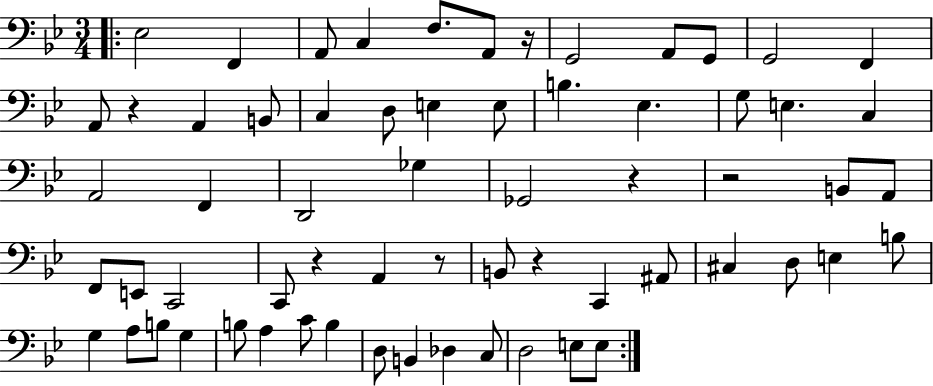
Eb3/h F2/q A2/e C3/q F3/e. A2/e R/s G2/h A2/e G2/e G2/h F2/q A2/e R/q A2/q B2/e C3/q D3/e E3/q E3/e B3/q. Eb3/q. G3/e E3/q. C3/q A2/h F2/q D2/h Gb3/q Gb2/h R/q R/h B2/e A2/e F2/e E2/e C2/h C2/e R/q A2/q R/e B2/e R/q C2/q A#2/e C#3/q D3/e E3/q B3/e G3/q A3/e B3/e G3/q B3/e A3/q C4/e B3/q D3/e B2/q Db3/q C3/e D3/h E3/e E3/e